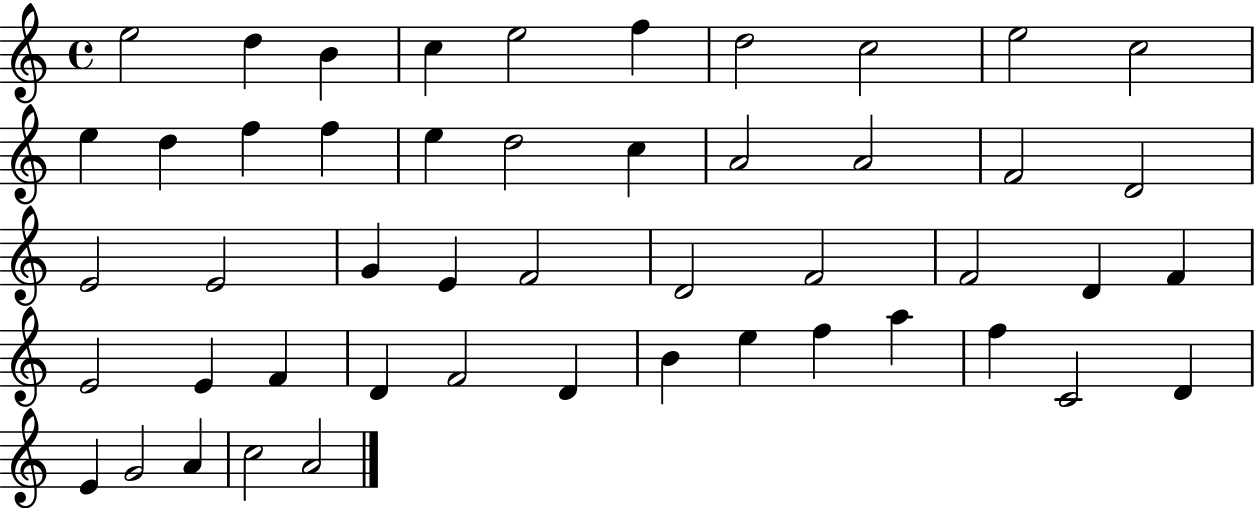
E5/h D5/q B4/q C5/q E5/h F5/q D5/h C5/h E5/h C5/h E5/q D5/q F5/q F5/q E5/q D5/h C5/q A4/h A4/h F4/h D4/h E4/h E4/h G4/q E4/q F4/h D4/h F4/h F4/h D4/q F4/q E4/h E4/q F4/q D4/q F4/h D4/q B4/q E5/q F5/q A5/q F5/q C4/h D4/q E4/q G4/h A4/q C5/h A4/h